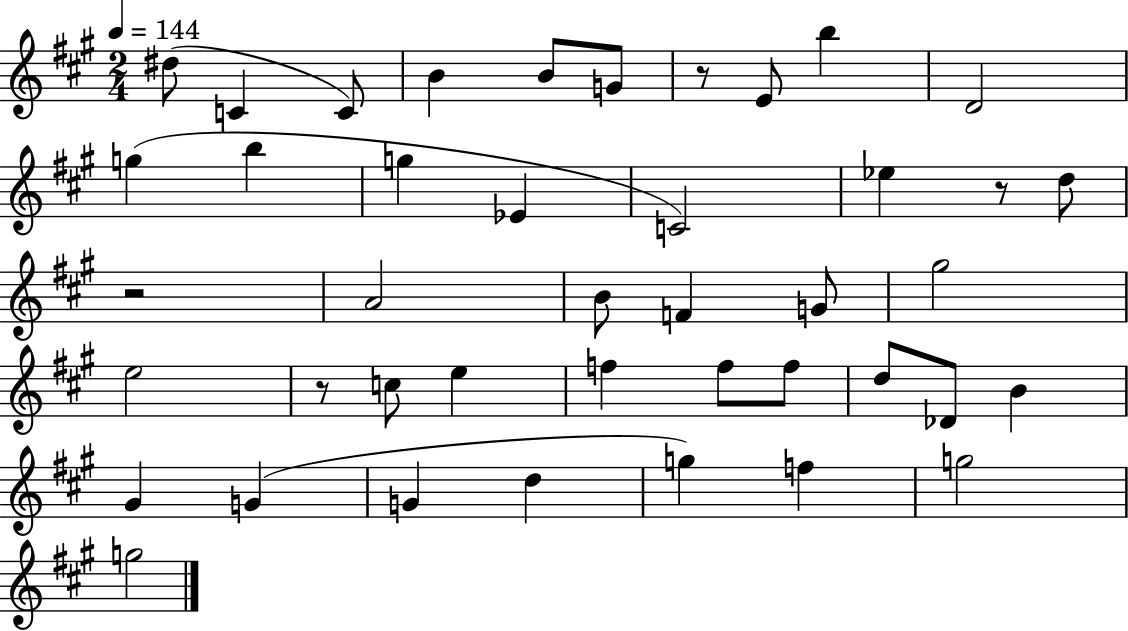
{
  \clef treble
  \numericTimeSignature
  \time 2/4
  \key a \major
  \tempo 4 = 144
  dis''8( c'4 c'8) | b'4 b'8 g'8 | r8 e'8 b''4 | d'2 | \break g''4( b''4 | g''4 ees'4 | c'2) | ees''4 r8 d''8 | \break r2 | a'2 | b'8 f'4 g'8 | gis''2 | \break e''2 | r8 c''8 e''4 | f''4 f''8 f''8 | d''8 des'8 b'4 | \break gis'4 g'4( | g'4 d''4 | g''4) f''4 | g''2 | \break g''2 | \bar "|."
}